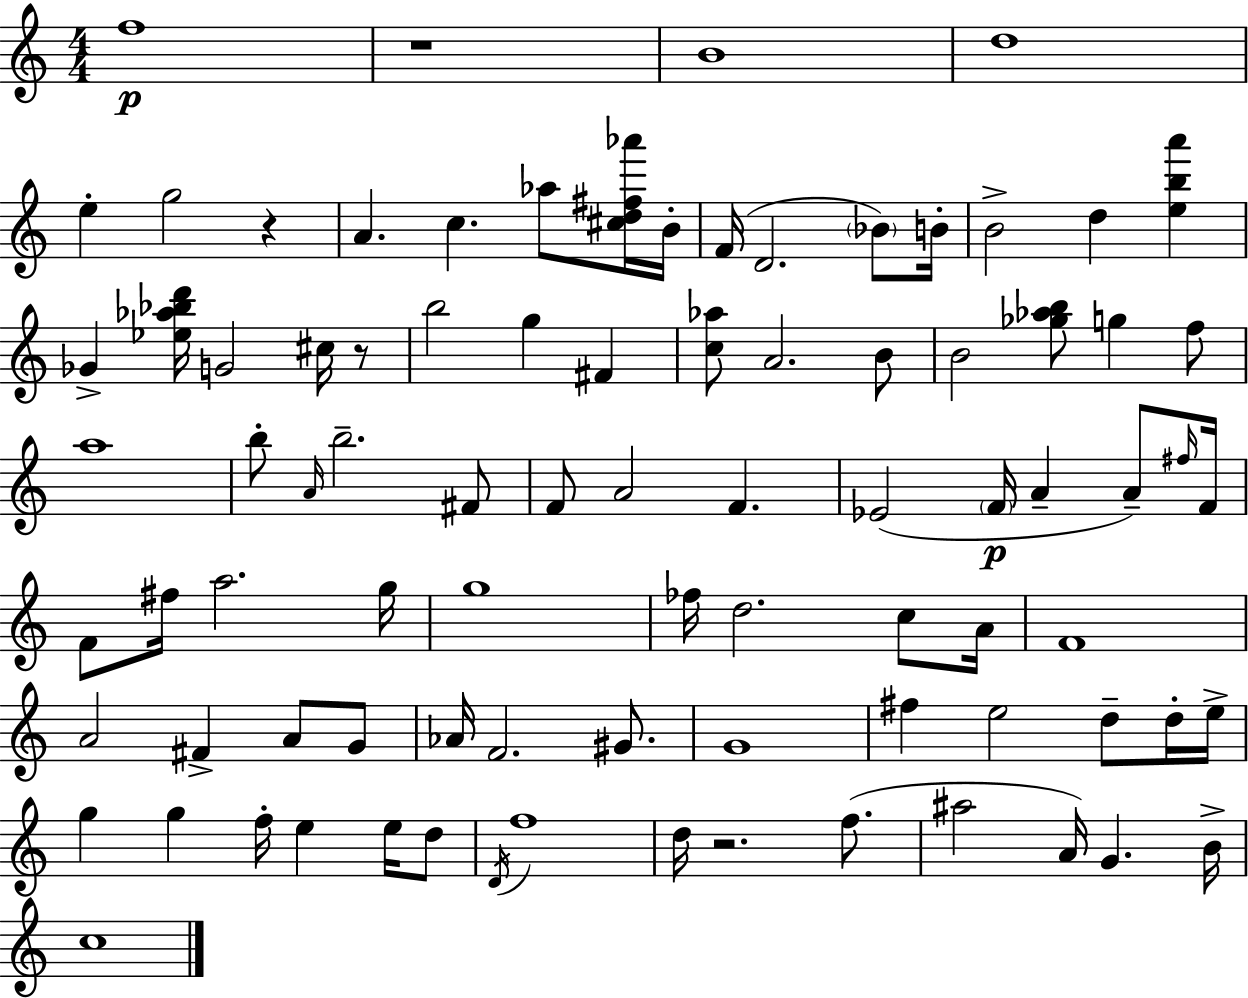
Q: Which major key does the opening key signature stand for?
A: C major